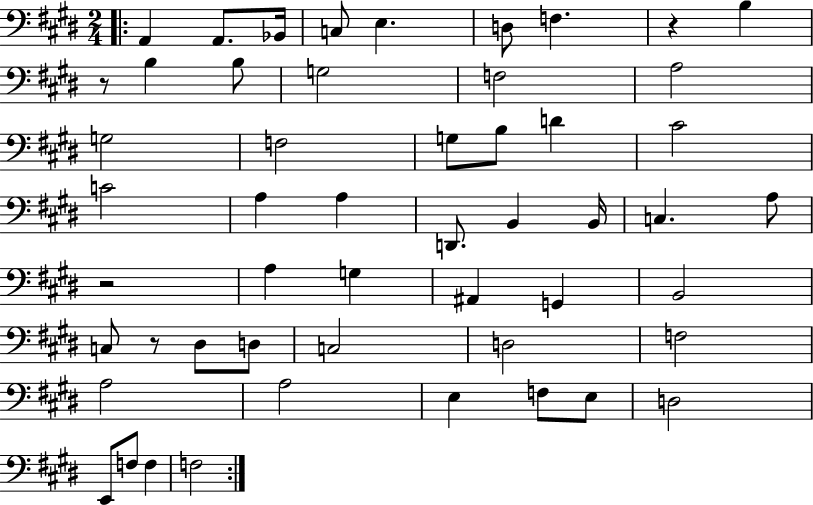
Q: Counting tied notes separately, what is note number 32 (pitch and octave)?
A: B2